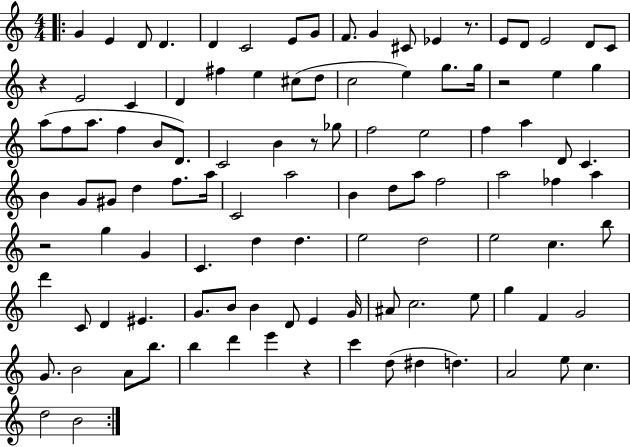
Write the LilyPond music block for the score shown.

{
  \clef treble
  \numericTimeSignature
  \time 4/4
  \key c \major
  \repeat volta 2 { \bar ".|:" g'4 e'4 d'8 d'4. | d'4 c'2 e'8 g'8 | f'8. g'4 cis'8 ees'4 r8. | e'8 d'8 e'2 d'8 c'8 | \break r4 e'2 c'4 | d'4 fis''4 e''4 cis''8( d''8 | c''2 e''4) g''8. g''16 | r2 e''4 g''4 | \break a''8( f''8 a''8. f''4 b'8 d'8.) | c'2 b'4 r8 ges''8 | f''2 e''2 | f''4 a''4 d'8 c'4. | \break b'4 g'8 gis'8 d''4 f''8. a''16 | c'2 a''2 | b'4 d''8 a''8 f''2 | a''2 fes''4 a''4 | \break r2 g''4 g'4 | c'4. d''4 d''4. | e''2 d''2 | e''2 c''4. b''8 | \break d'''4 c'8 d'4 eis'4. | g'8. b'8 b'4 d'8 e'4 g'16 | ais'8 c''2. e''8 | g''4 f'4 g'2 | \break g'8. b'2 a'8 b''8. | b''4 d'''4 e'''4 r4 | c'''4 d''8( dis''4 d''4.) | a'2 e''8 c''4. | \break d''2 b'2 | }
}